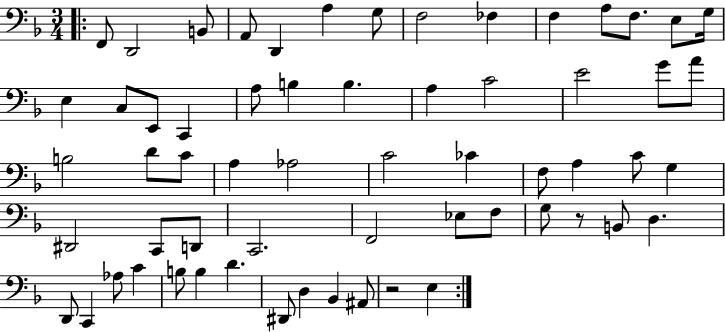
{
  \clef bass
  \numericTimeSignature
  \time 3/4
  \key f \major
  \repeat volta 2 { \bar ".|:" f,8 d,2 b,8 | a,8 d,4 a4 g8 | f2 fes4 | f4 a8 f8. e8 g16 | \break e4 c8 e,8 c,4 | a8 b4 b4. | a4 c'2 | e'2 g'8 a'8 | \break b2 d'8 c'8 | a4 aes2 | c'2 ces'4 | f8 a4 c'8 g4 | \break dis,2 c,8 d,8 | c,2. | f,2 ees8 f8 | g8 r8 b,8 d4. | \break d,8 c,4 aes8 c'4 | b8 b4 d'4. | dis,8 d4 bes,4 ais,8 | r2 e4 | \break }
}